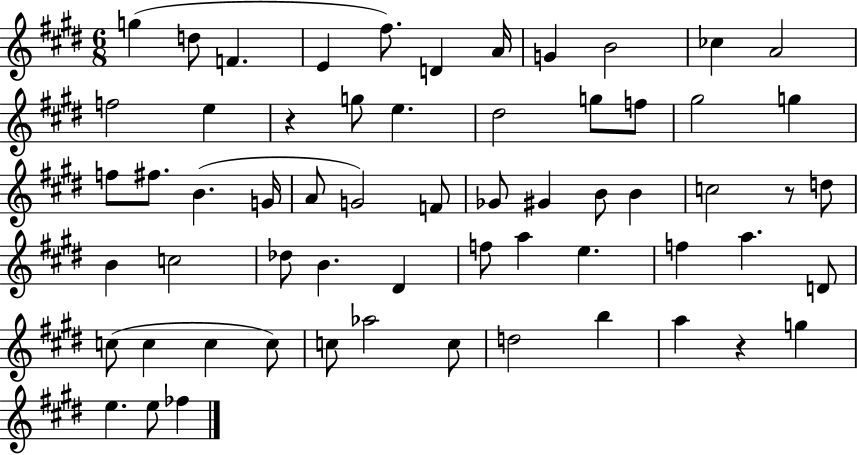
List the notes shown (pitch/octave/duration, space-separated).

G5/q D5/e F4/q. E4/q F#5/e. D4/q A4/s G4/q B4/h Cb5/q A4/h F5/h E5/q R/q G5/e E5/q. D#5/h G5/e F5/e G#5/h G5/q F5/e F#5/e. B4/q. G4/s A4/e G4/h F4/e Gb4/e G#4/q B4/e B4/q C5/h R/e D5/e B4/q C5/h Db5/e B4/q. D#4/q F5/e A5/q E5/q. F5/q A5/q. D4/e C5/e C5/q C5/q C5/e C5/e Ab5/h C5/e D5/h B5/q A5/q R/q G5/q E5/q. E5/e Fb5/q